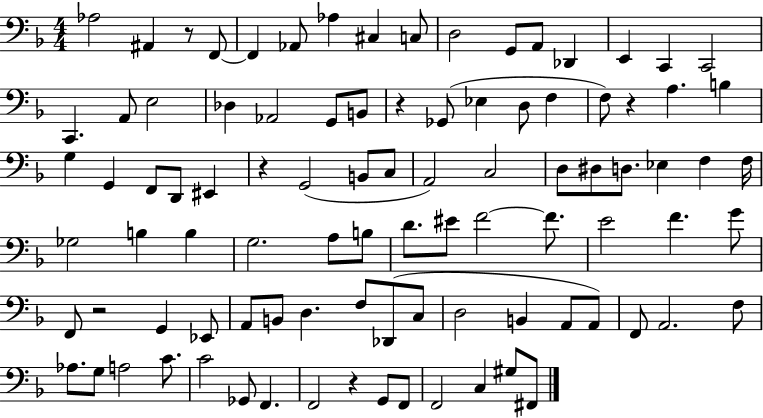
X:1
T:
M:4/4
L:1/8
K:F clef=bass
_A,4 ^A,,2 z F,,- | F,,2 _A,, _A,2 ^C,2 =C, | D,4 G,, A,, _D,,2 | E,,2 C,,2 C,,4 |
C,,3 A,, E,4 | _D,2 _A,,4 G,, =B,, | z2 (_G,, _E,2 D, F,2 | F,) z2 A,3 =B,2 |
G,2 G,,2 F,, D,, ^E,,2 | z2 (G,,4 =B,, C, | A,,4) C,4 | D, ^D, =D,3/2 _E,2 F,2 F,/2 |
_G,4 =B,2 =B,2 | G,6 A, =B, | D3/2 ^E F4- F3/2 | E4 F3 G |
F,, z4 G,,2 _E,, | A,, =B,, D,3 F, (_D,, C, | D,4 =B,,2 A,, A,,) | F,, A,,6 F, |
_A,3/2 G, =A,4 C3/2 | C4 _G,, F,,3 | F,,4 z2 G,, F,, | F,,4 C,2 ^G, ^F,, |]